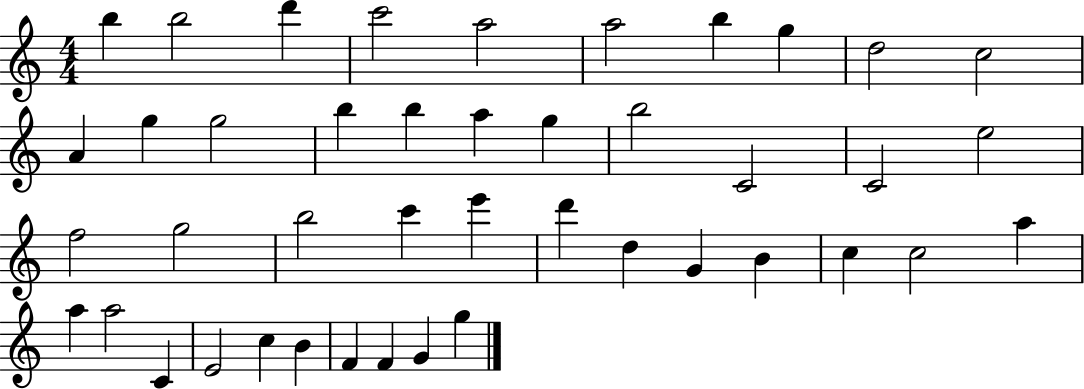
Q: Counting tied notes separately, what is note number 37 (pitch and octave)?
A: E4